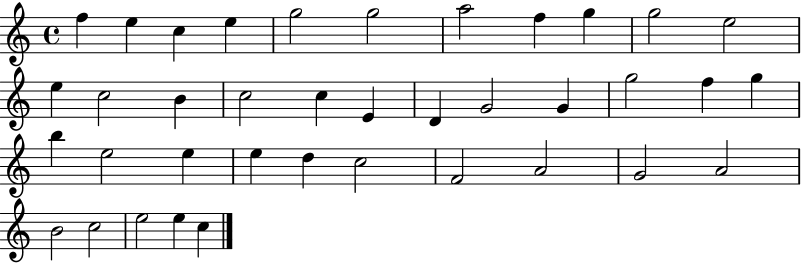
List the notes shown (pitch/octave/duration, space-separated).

F5/q E5/q C5/q E5/q G5/h G5/h A5/h F5/q G5/q G5/h E5/h E5/q C5/h B4/q C5/h C5/q E4/q D4/q G4/h G4/q G5/h F5/q G5/q B5/q E5/h E5/q E5/q D5/q C5/h F4/h A4/h G4/h A4/h B4/h C5/h E5/h E5/q C5/q